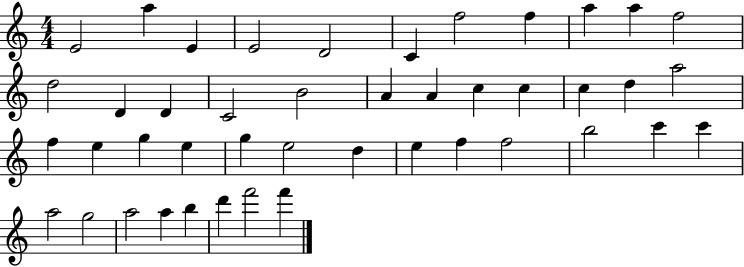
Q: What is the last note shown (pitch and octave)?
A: F6